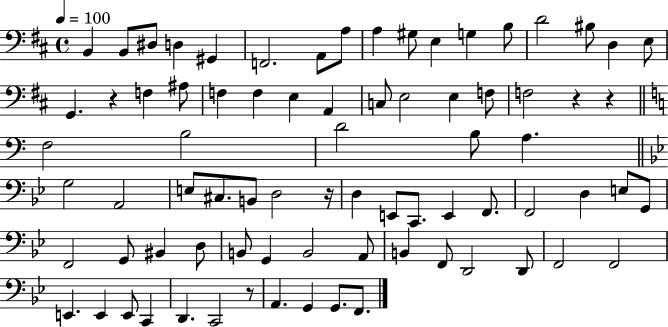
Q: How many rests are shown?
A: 5